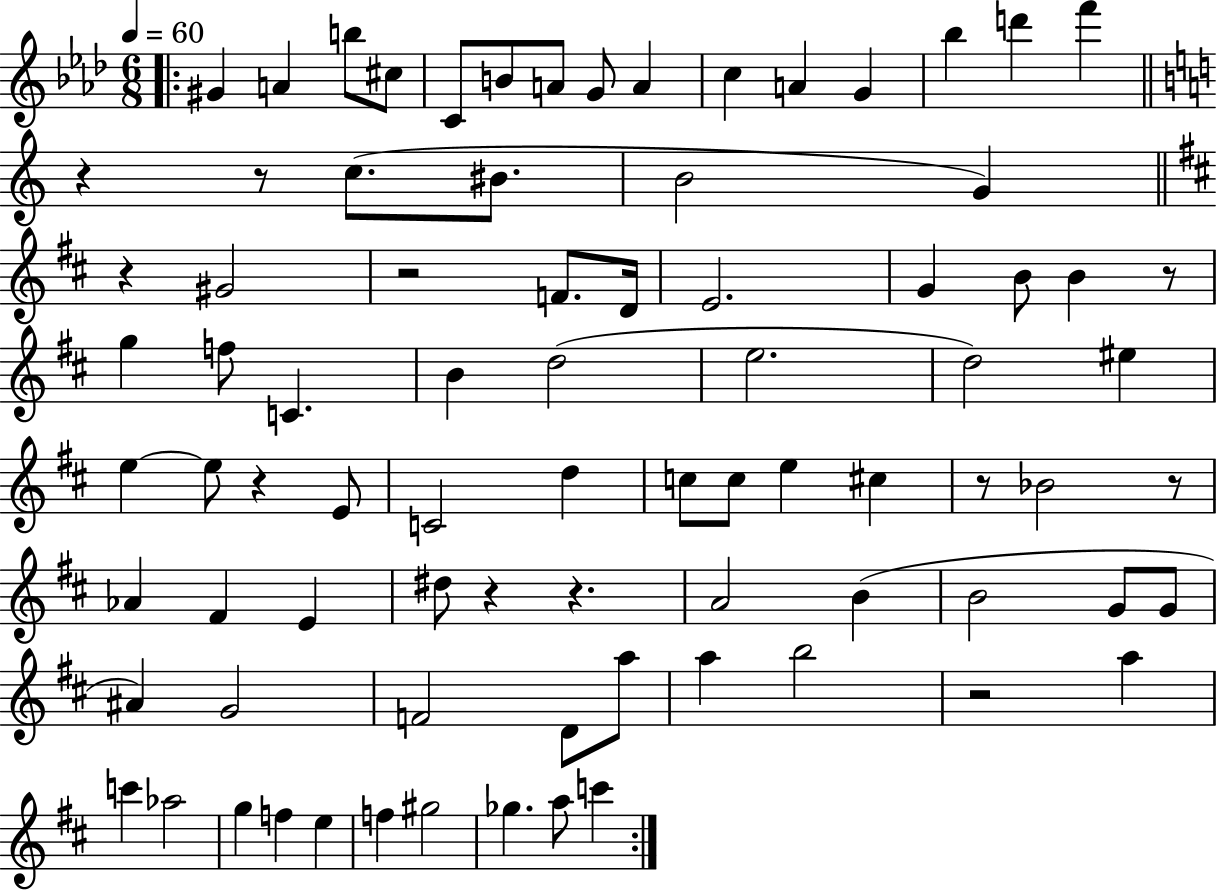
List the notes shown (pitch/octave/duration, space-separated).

G#4/q A4/q B5/e C#5/e C4/e B4/e A4/e G4/e A4/q C5/q A4/q G4/q Bb5/q D6/q F6/q R/q R/e C5/e. B#4/e. B4/h G4/q R/q G#4/h R/h F4/e. D4/s E4/h. G4/q B4/e B4/q R/e G5/q F5/e C4/q. B4/q D5/h E5/h. D5/h E#5/q E5/q E5/e R/q E4/e C4/h D5/q C5/e C5/e E5/q C#5/q R/e Bb4/h R/e Ab4/q F#4/q E4/q D#5/e R/q R/q. A4/h B4/q B4/h G4/e G4/e A#4/q G4/h F4/h D4/e A5/e A5/q B5/h R/h A5/q C6/q Ab5/h G5/q F5/q E5/q F5/q G#5/h Gb5/q. A5/e C6/q